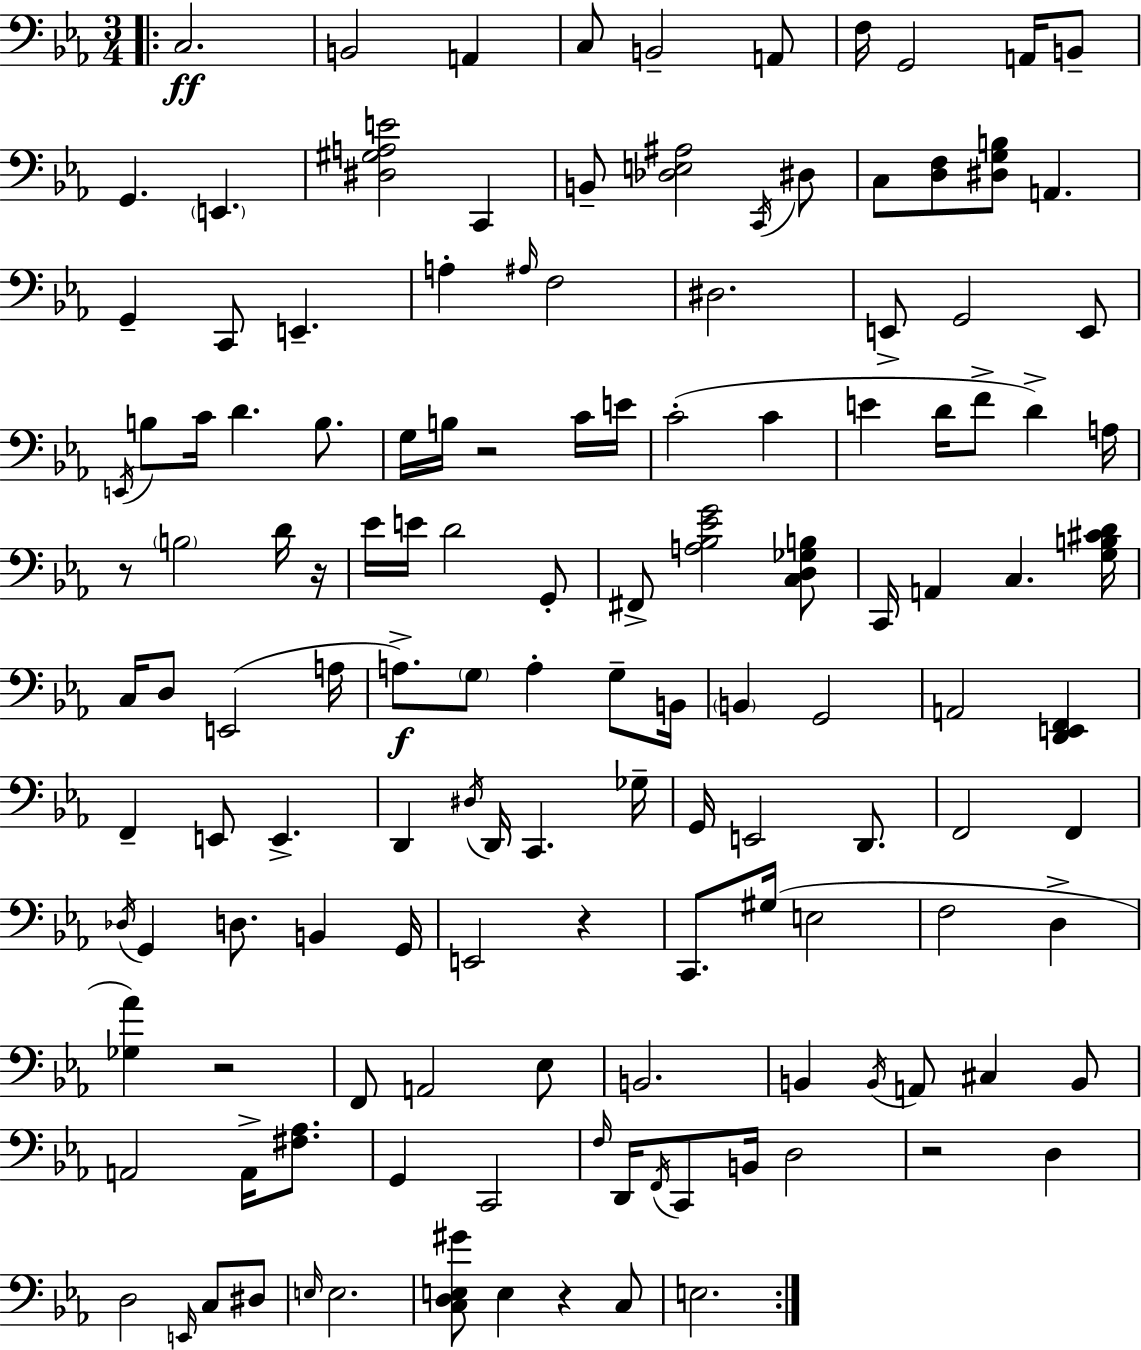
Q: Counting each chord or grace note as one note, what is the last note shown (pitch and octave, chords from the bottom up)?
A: E3